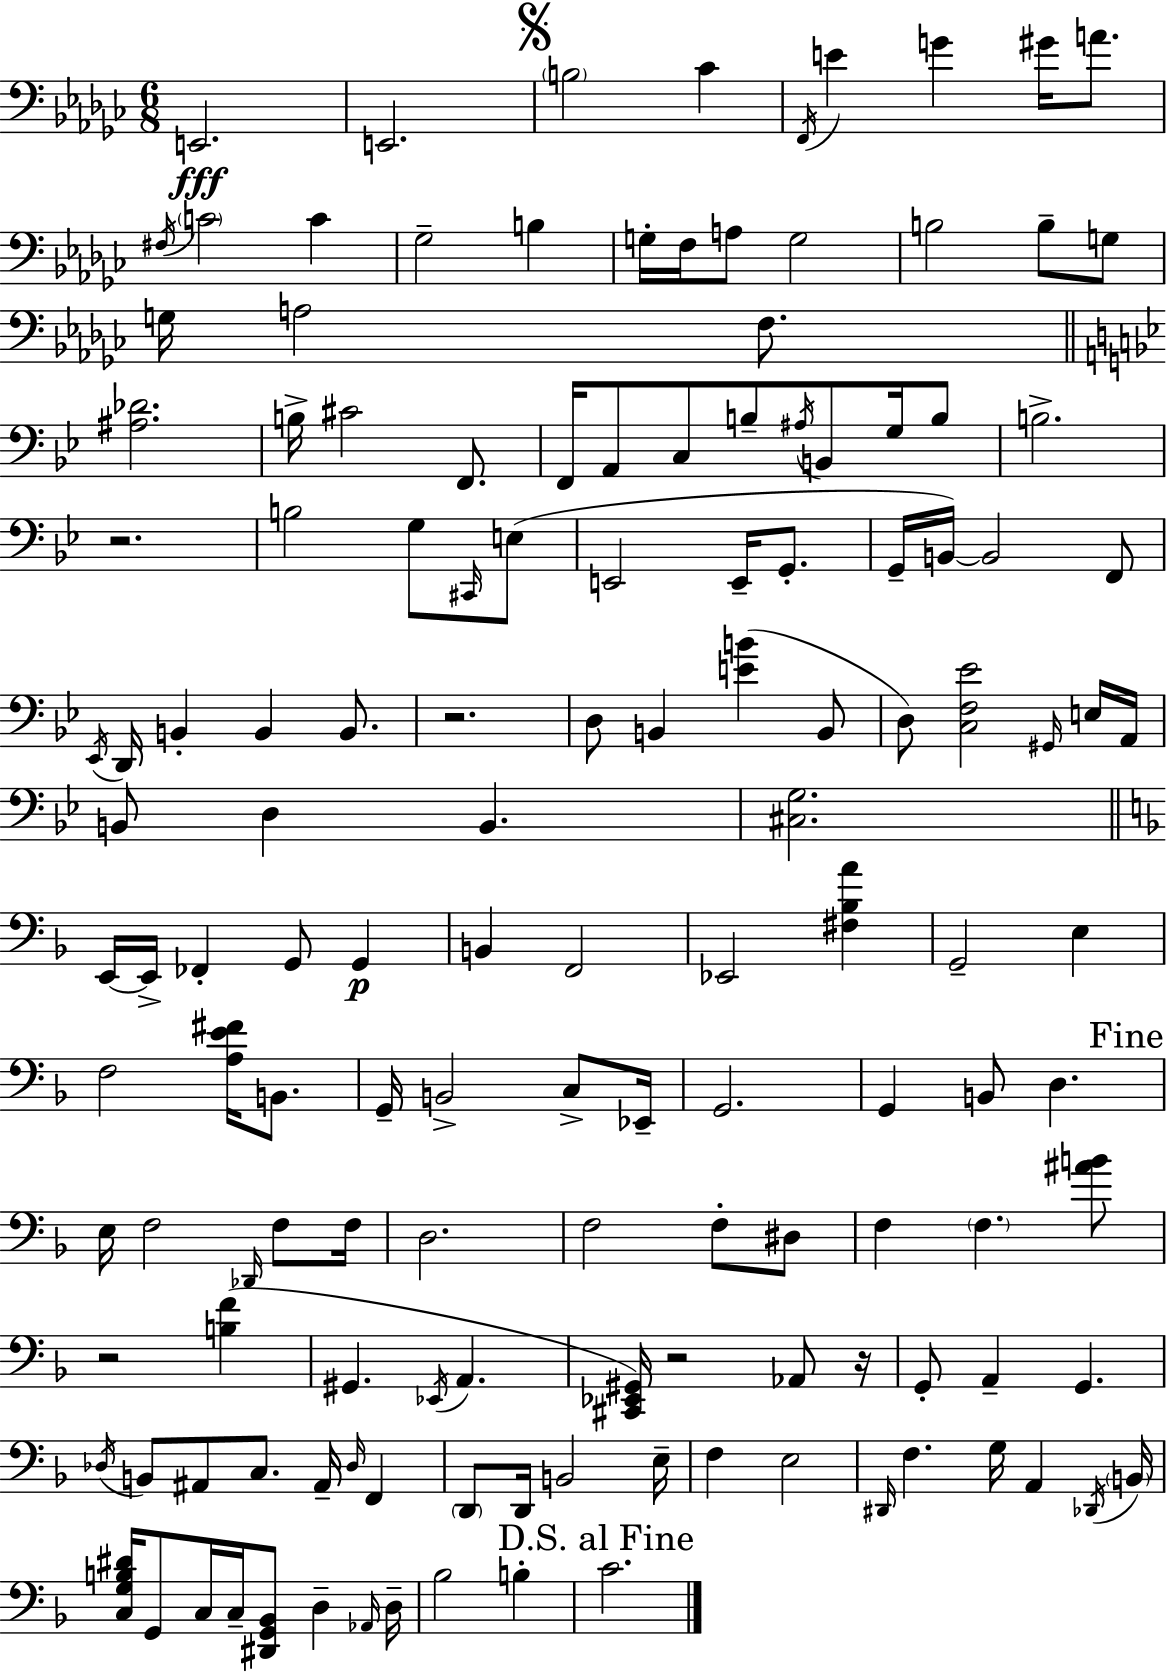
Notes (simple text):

E2/h. E2/h. B3/h Cb4/q {F2/s} E4/q G4/q G#4/s A4/e. {F#3/s} C4/h C4/q Gb3/h B3/q G3/s F3/s A3/e G3/h B3/h B3/e G3/e G3/s A3/h F3/e. [A#3,Db4]/h. B3/s C#4/h F2/e. F2/s A2/e C3/e B3/e {A#3/s} B2/e G3/s B3/e B3/h. R/h. B3/h G3/e {C#2/s} E3/e E2/h E2/s G2/e. G2/s B2/s B2/h F2/e {Eb2/s} D2/s B2/q B2/q B2/e. R/h. D3/e B2/q [E4,B4]/q B2/e D3/e [C3,F3,Eb4]/h {G#2/s} E3/s A2/s B2/e D3/q B2/q. [C#3,G3]/h. E2/s E2/s Fb2/q G2/e G2/q B2/q F2/h Eb2/h [F#3,Bb3,A4]/q G2/h E3/q F3/h [A3,E4,F#4]/s B2/e. G2/s B2/h C3/e Eb2/s G2/h. G2/q B2/e D3/q. E3/s F3/h {Db2/s} F3/e F3/s D3/h. F3/h F3/e D#3/e F3/q F3/q. [A#4,B4]/e R/h [B3,F4]/q G#2/q. {Eb2/s} A2/q. [C#2,Eb2,G#2]/s R/h Ab2/e R/s G2/e A2/q G2/q. {Db3/s} B2/e A#2/e C3/e. A#2/s {Db3/s} F2/q D2/e D2/s B2/h E3/s F3/q E3/h {D#2/s} F3/q. G3/s A2/q {Db2/s} B2/s [C3,G3,B3,D#4]/s G2/e C3/s C3/s [D#2,G2,Bb2]/e D3/q {Ab2/s} D3/s Bb3/h B3/q C4/h.